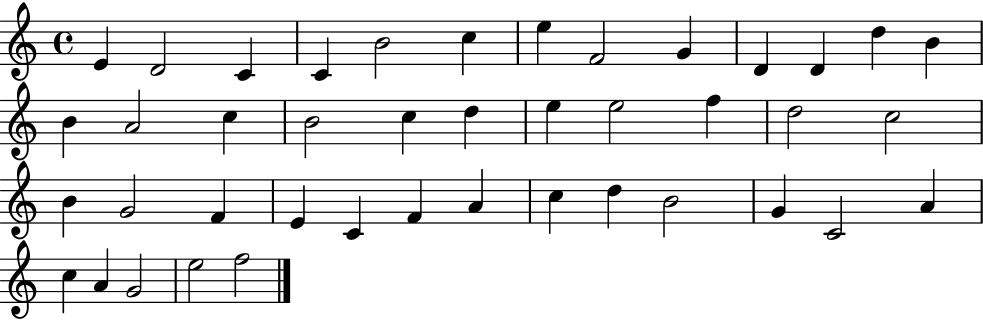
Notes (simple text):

E4/q D4/h C4/q C4/q B4/h C5/q E5/q F4/h G4/q D4/q D4/q D5/q B4/q B4/q A4/h C5/q B4/h C5/q D5/q E5/q E5/h F5/q D5/h C5/h B4/q G4/h F4/q E4/q C4/q F4/q A4/q C5/q D5/q B4/h G4/q C4/h A4/q C5/q A4/q G4/h E5/h F5/h